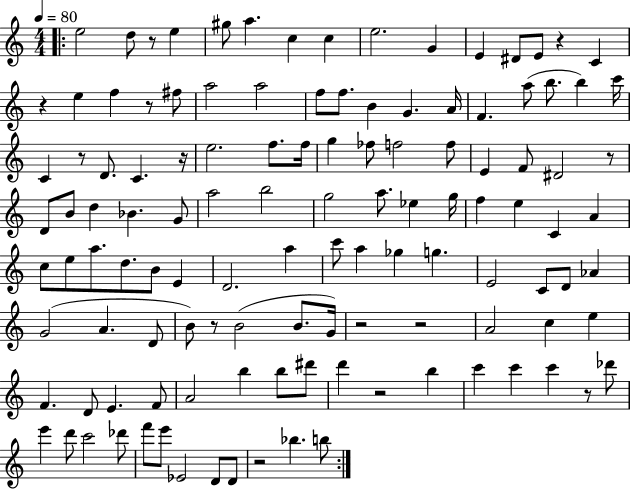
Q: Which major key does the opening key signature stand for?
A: C major